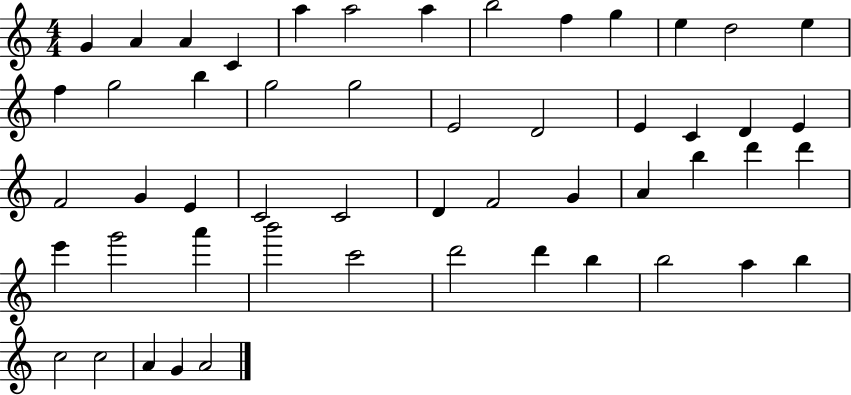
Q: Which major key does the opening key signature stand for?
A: C major